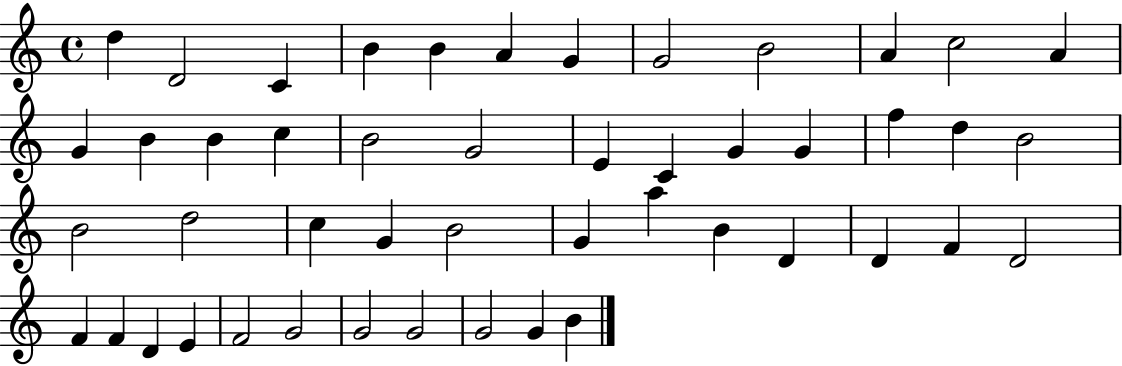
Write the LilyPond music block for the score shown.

{
  \clef treble
  \time 4/4
  \defaultTimeSignature
  \key c \major
  d''4 d'2 c'4 | b'4 b'4 a'4 g'4 | g'2 b'2 | a'4 c''2 a'4 | \break g'4 b'4 b'4 c''4 | b'2 g'2 | e'4 c'4 g'4 g'4 | f''4 d''4 b'2 | \break b'2 d''2 | c''4 g'4 b'2 | g'4 a''4 b'4 d'4 | d'4 f'4 d'2 | \break f'4 f'4 d'4 e'4 | f'2 g'2 | g'2 g'2 | g'2 g'4 b'4 | \break \bar "|."
}